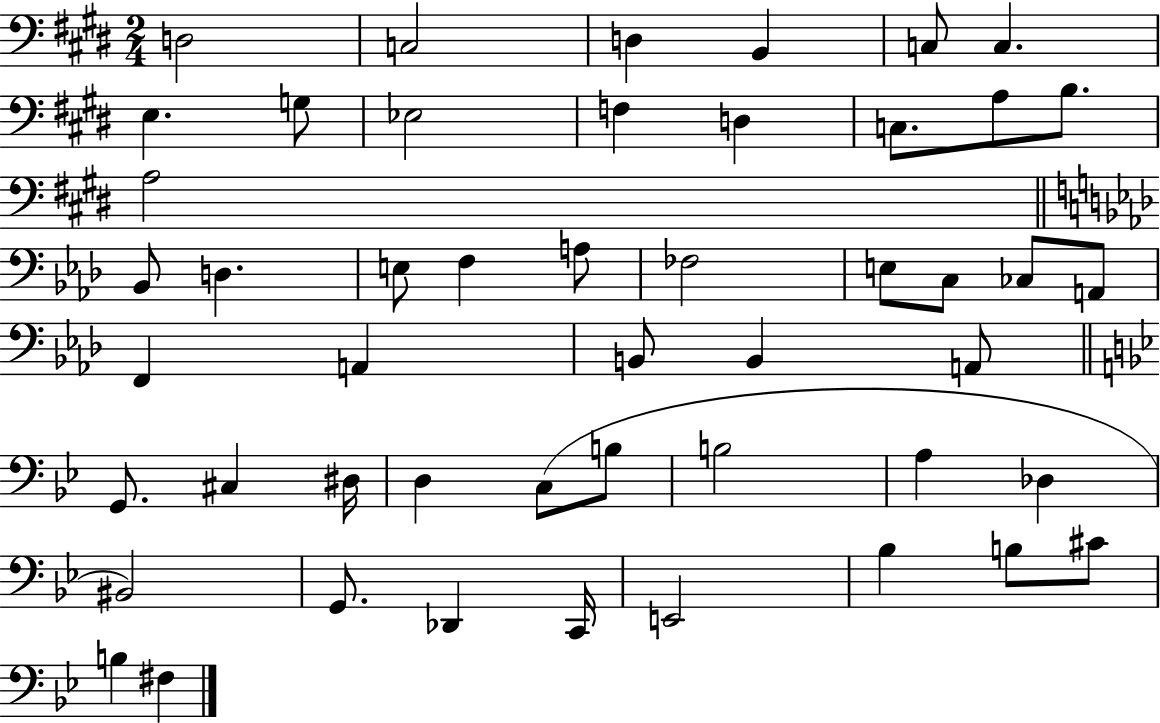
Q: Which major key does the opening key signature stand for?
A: E major